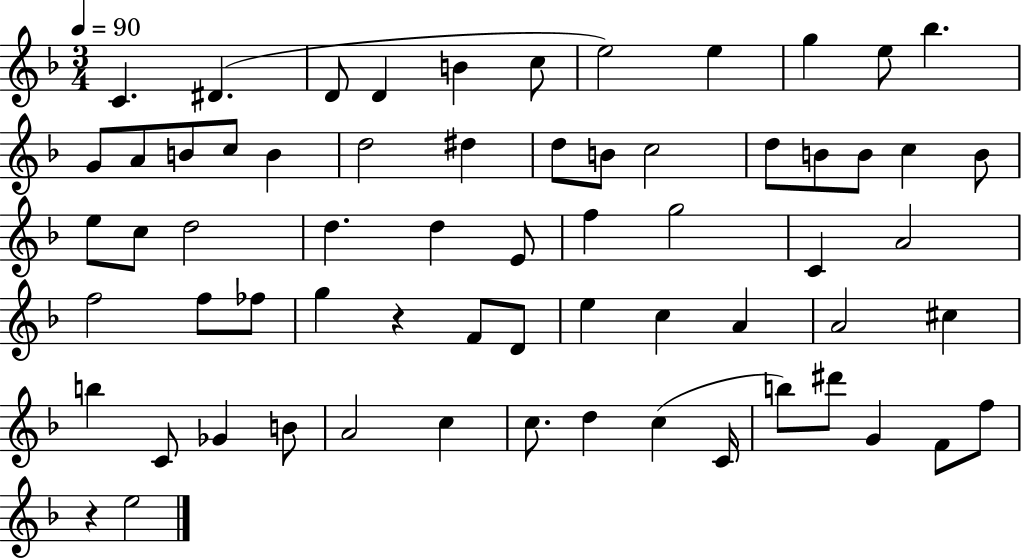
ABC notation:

X:1
T:
M:3/4
L:1/8
Q:1/4=90
K:F
C3 (^D3 | D D2 =B2 c | e4) e2 | g2 e b3 |
G A =B c =B2 | d4 ^d2 | d =B c4 | d =B =B c2 =B |
e c d4 | d3 d2 E | f2 g4 | C2 A4 |
f4 f _f | g2 z2 F D | e2 c2 A2 | A4 ^c2 |
=b2 C _G2 =B | A4 c2 | c3/2 d2 (c2 C/2 | =b) ^d' G2 F f |
z2 e4 |]